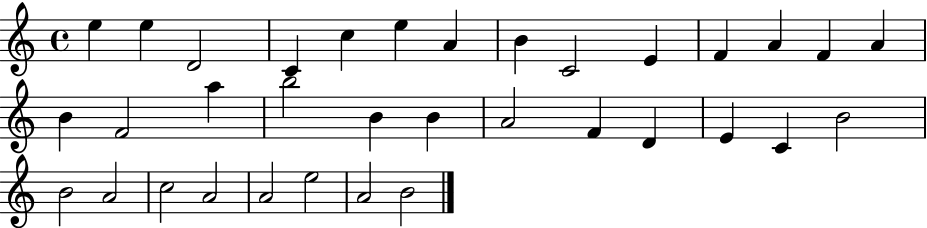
E5/q E5/q D4/h C4/q C5/q E5/q A4/q B4/q C4/h E4/q F4/q A4/q F4/q A4/q B4/q F4/h A5/q B5/h B4/q B4/q A4/h F4/q D4/q E4/q C4/q B4/h B4/h A4/h C5/h A4/h A4/h E5/h A4/h B4/h